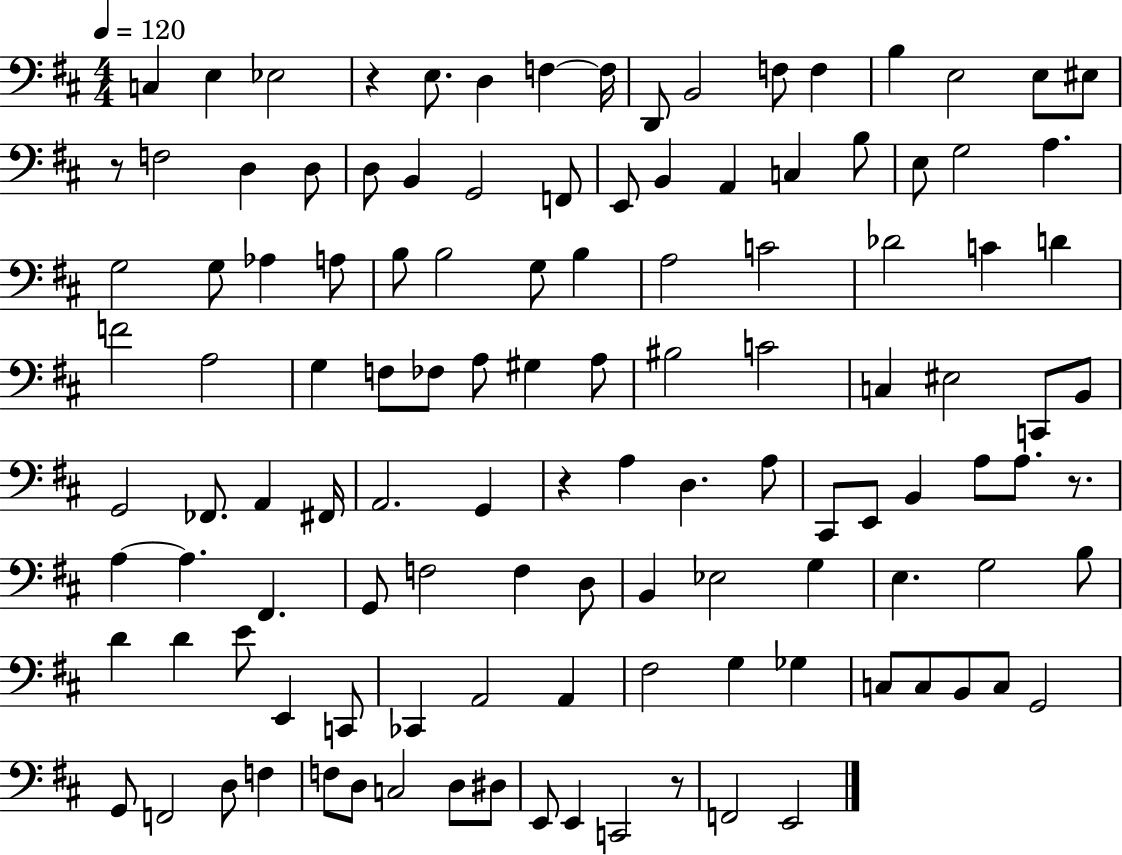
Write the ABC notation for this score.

X:1
T:
M:4/4
L:1/8
Q:1/4=120
K:D clef=bass
=C,2 E,2 _E,4 | z2 E,3/2 D,2 =F,2- =F,/2 | D,, B,,4 =F, =F,2 | B,2 E,4 E, ^E, |
z =F,4 D,2 D, | D, B,,2 G,,4 =F,, | E,, B,,2 A,,2 =C,2 B, | E, G,4 A,3 |
G,4 G, _A,2 =A, | B, B,4 G, B,2 | A,4 =C4 | _D4 =C2 =D2 |
=F4 A,4 | G,2 =F, _F, A, ^G,2 A, | ^B,4 =C4 | =C,2 ^E,4 =C,, B,, |
G,,4 _F,,3/2 A,,2 ^F,,/2 | A,,6 G,,2 | z2 A,2 D,3 A, | C,, E,, B,,2 A, A,3/2 z3/2 |
A,2- A,3 F,,3 | G,, =F,4 =F,2 D, | B,,2 _E,4 G,2 | E,3 G,4 B, |
D2 D2 E E,,2 =C,, | _C,,2 A,,4 A,,2 | F,4 G,2 _G,2 | =C, =C, B,, =C, G,,4 |
G,, =F,,4 D, =F,2 | =F, D, =C,4 D, ^D, | E,, E,,2 =C,,4 z | =F,,4 E,,4 |]